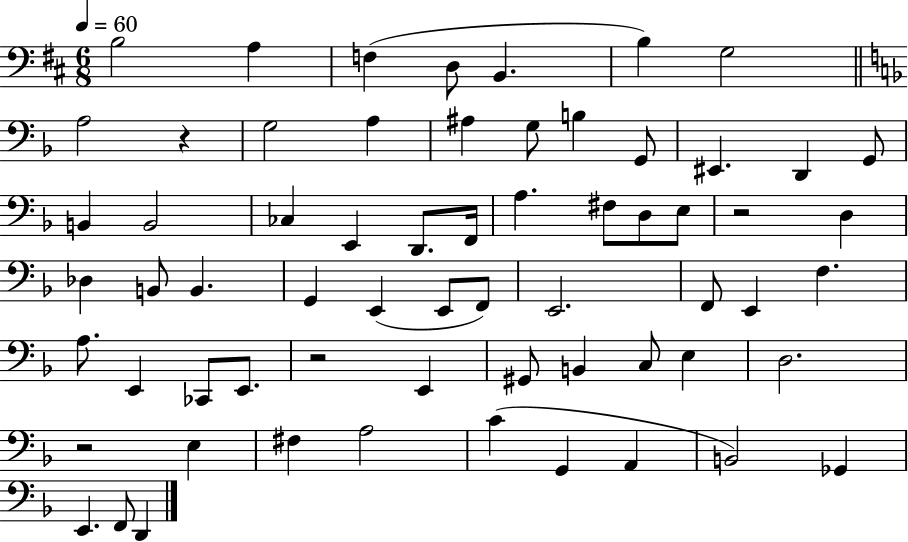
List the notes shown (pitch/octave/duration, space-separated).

B3/h A3/q F3/q D3/e B2/q. B3/q G3/h A3/h R/q G3/h A3/q A#3/q G3/e B3/q G2/e E#2/q. D2/q G2/e B2/q B2/h Cb3/q E2/q D2/e. F2/s A3/q. F#3/e D3/e E3/e R/h D3/q Db3/q B2/e B2/q. G2/q E2/q E2/e F2/e E2/h. F2/e E2/q F3/q. A3/e. E2/q Cb2/e E2/e. R/h E2/q G#2/e B2/q C3/e E3/q D3/h. R/h E3/q F#3/q A3/h C4/q G2/q A2/q B2/h Gb2/q E2/q. F2/e D2/q